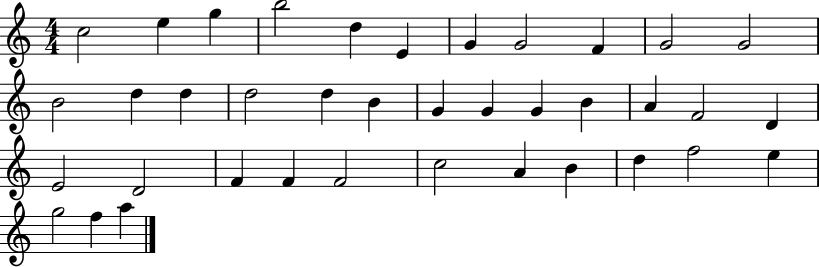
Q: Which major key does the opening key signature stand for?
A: C major